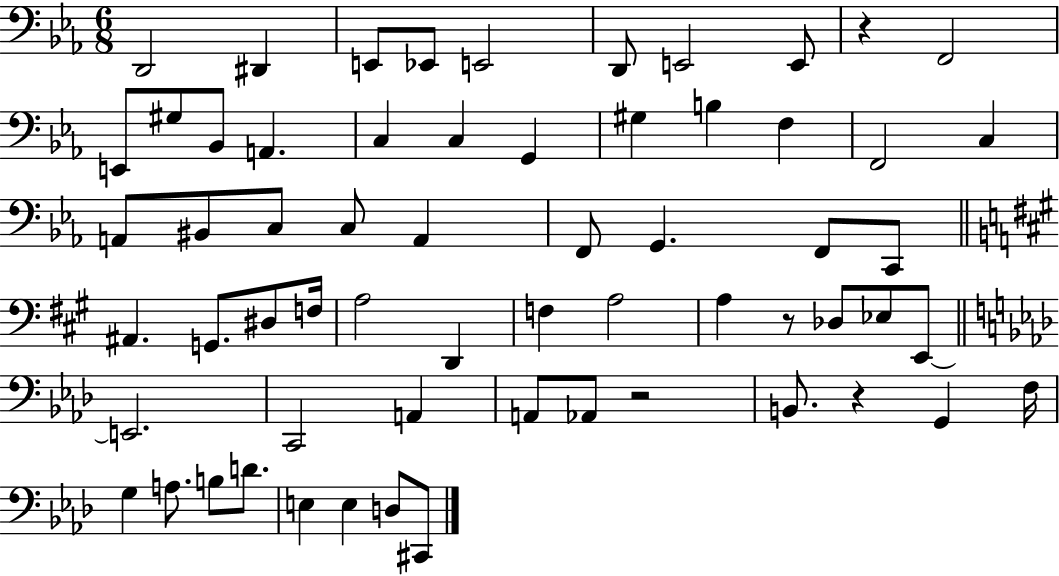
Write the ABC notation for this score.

X:1
T:
M:6/8
L:1/8
K:Eb clef=bass
D,,4 ^D,,2 | =E,, _E,, =E,,4 | D,, =E,,4 =E,, | z2 F,,4 |
=E,, ^G, B,, =A,,3 | C,2 C,2 G,,2 | ^G,2 =B,2 F,2 | F,,4 C,2 |
=A,, ^B,, C, C, =A,,2 | F,, G,,3 F,, C,, ||
K:A clef=bass
^A,,3 =G,,3/2 ^D, =F,/2 | A,4 D,,2 | =F,2 A,4 | A,2 z _D, _E, =E,,- ||
K:Ab clef=bass
=E,,6 | C,,4 =A,,2 | =A,, _A,, z4 | =B,,3/2 z2 G,,2 F,/2 |
G,2 =A,3/2 =B, =D3/2 | =E,2 =E,2 =D, ^C,, |]